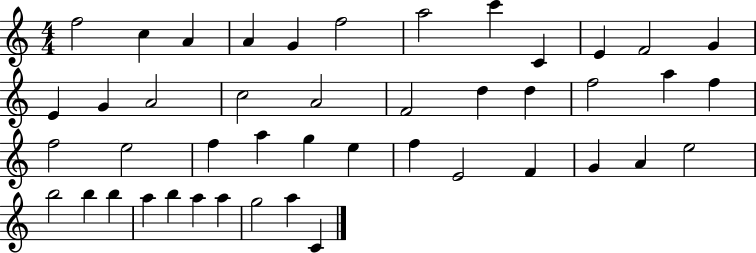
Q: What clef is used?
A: treble